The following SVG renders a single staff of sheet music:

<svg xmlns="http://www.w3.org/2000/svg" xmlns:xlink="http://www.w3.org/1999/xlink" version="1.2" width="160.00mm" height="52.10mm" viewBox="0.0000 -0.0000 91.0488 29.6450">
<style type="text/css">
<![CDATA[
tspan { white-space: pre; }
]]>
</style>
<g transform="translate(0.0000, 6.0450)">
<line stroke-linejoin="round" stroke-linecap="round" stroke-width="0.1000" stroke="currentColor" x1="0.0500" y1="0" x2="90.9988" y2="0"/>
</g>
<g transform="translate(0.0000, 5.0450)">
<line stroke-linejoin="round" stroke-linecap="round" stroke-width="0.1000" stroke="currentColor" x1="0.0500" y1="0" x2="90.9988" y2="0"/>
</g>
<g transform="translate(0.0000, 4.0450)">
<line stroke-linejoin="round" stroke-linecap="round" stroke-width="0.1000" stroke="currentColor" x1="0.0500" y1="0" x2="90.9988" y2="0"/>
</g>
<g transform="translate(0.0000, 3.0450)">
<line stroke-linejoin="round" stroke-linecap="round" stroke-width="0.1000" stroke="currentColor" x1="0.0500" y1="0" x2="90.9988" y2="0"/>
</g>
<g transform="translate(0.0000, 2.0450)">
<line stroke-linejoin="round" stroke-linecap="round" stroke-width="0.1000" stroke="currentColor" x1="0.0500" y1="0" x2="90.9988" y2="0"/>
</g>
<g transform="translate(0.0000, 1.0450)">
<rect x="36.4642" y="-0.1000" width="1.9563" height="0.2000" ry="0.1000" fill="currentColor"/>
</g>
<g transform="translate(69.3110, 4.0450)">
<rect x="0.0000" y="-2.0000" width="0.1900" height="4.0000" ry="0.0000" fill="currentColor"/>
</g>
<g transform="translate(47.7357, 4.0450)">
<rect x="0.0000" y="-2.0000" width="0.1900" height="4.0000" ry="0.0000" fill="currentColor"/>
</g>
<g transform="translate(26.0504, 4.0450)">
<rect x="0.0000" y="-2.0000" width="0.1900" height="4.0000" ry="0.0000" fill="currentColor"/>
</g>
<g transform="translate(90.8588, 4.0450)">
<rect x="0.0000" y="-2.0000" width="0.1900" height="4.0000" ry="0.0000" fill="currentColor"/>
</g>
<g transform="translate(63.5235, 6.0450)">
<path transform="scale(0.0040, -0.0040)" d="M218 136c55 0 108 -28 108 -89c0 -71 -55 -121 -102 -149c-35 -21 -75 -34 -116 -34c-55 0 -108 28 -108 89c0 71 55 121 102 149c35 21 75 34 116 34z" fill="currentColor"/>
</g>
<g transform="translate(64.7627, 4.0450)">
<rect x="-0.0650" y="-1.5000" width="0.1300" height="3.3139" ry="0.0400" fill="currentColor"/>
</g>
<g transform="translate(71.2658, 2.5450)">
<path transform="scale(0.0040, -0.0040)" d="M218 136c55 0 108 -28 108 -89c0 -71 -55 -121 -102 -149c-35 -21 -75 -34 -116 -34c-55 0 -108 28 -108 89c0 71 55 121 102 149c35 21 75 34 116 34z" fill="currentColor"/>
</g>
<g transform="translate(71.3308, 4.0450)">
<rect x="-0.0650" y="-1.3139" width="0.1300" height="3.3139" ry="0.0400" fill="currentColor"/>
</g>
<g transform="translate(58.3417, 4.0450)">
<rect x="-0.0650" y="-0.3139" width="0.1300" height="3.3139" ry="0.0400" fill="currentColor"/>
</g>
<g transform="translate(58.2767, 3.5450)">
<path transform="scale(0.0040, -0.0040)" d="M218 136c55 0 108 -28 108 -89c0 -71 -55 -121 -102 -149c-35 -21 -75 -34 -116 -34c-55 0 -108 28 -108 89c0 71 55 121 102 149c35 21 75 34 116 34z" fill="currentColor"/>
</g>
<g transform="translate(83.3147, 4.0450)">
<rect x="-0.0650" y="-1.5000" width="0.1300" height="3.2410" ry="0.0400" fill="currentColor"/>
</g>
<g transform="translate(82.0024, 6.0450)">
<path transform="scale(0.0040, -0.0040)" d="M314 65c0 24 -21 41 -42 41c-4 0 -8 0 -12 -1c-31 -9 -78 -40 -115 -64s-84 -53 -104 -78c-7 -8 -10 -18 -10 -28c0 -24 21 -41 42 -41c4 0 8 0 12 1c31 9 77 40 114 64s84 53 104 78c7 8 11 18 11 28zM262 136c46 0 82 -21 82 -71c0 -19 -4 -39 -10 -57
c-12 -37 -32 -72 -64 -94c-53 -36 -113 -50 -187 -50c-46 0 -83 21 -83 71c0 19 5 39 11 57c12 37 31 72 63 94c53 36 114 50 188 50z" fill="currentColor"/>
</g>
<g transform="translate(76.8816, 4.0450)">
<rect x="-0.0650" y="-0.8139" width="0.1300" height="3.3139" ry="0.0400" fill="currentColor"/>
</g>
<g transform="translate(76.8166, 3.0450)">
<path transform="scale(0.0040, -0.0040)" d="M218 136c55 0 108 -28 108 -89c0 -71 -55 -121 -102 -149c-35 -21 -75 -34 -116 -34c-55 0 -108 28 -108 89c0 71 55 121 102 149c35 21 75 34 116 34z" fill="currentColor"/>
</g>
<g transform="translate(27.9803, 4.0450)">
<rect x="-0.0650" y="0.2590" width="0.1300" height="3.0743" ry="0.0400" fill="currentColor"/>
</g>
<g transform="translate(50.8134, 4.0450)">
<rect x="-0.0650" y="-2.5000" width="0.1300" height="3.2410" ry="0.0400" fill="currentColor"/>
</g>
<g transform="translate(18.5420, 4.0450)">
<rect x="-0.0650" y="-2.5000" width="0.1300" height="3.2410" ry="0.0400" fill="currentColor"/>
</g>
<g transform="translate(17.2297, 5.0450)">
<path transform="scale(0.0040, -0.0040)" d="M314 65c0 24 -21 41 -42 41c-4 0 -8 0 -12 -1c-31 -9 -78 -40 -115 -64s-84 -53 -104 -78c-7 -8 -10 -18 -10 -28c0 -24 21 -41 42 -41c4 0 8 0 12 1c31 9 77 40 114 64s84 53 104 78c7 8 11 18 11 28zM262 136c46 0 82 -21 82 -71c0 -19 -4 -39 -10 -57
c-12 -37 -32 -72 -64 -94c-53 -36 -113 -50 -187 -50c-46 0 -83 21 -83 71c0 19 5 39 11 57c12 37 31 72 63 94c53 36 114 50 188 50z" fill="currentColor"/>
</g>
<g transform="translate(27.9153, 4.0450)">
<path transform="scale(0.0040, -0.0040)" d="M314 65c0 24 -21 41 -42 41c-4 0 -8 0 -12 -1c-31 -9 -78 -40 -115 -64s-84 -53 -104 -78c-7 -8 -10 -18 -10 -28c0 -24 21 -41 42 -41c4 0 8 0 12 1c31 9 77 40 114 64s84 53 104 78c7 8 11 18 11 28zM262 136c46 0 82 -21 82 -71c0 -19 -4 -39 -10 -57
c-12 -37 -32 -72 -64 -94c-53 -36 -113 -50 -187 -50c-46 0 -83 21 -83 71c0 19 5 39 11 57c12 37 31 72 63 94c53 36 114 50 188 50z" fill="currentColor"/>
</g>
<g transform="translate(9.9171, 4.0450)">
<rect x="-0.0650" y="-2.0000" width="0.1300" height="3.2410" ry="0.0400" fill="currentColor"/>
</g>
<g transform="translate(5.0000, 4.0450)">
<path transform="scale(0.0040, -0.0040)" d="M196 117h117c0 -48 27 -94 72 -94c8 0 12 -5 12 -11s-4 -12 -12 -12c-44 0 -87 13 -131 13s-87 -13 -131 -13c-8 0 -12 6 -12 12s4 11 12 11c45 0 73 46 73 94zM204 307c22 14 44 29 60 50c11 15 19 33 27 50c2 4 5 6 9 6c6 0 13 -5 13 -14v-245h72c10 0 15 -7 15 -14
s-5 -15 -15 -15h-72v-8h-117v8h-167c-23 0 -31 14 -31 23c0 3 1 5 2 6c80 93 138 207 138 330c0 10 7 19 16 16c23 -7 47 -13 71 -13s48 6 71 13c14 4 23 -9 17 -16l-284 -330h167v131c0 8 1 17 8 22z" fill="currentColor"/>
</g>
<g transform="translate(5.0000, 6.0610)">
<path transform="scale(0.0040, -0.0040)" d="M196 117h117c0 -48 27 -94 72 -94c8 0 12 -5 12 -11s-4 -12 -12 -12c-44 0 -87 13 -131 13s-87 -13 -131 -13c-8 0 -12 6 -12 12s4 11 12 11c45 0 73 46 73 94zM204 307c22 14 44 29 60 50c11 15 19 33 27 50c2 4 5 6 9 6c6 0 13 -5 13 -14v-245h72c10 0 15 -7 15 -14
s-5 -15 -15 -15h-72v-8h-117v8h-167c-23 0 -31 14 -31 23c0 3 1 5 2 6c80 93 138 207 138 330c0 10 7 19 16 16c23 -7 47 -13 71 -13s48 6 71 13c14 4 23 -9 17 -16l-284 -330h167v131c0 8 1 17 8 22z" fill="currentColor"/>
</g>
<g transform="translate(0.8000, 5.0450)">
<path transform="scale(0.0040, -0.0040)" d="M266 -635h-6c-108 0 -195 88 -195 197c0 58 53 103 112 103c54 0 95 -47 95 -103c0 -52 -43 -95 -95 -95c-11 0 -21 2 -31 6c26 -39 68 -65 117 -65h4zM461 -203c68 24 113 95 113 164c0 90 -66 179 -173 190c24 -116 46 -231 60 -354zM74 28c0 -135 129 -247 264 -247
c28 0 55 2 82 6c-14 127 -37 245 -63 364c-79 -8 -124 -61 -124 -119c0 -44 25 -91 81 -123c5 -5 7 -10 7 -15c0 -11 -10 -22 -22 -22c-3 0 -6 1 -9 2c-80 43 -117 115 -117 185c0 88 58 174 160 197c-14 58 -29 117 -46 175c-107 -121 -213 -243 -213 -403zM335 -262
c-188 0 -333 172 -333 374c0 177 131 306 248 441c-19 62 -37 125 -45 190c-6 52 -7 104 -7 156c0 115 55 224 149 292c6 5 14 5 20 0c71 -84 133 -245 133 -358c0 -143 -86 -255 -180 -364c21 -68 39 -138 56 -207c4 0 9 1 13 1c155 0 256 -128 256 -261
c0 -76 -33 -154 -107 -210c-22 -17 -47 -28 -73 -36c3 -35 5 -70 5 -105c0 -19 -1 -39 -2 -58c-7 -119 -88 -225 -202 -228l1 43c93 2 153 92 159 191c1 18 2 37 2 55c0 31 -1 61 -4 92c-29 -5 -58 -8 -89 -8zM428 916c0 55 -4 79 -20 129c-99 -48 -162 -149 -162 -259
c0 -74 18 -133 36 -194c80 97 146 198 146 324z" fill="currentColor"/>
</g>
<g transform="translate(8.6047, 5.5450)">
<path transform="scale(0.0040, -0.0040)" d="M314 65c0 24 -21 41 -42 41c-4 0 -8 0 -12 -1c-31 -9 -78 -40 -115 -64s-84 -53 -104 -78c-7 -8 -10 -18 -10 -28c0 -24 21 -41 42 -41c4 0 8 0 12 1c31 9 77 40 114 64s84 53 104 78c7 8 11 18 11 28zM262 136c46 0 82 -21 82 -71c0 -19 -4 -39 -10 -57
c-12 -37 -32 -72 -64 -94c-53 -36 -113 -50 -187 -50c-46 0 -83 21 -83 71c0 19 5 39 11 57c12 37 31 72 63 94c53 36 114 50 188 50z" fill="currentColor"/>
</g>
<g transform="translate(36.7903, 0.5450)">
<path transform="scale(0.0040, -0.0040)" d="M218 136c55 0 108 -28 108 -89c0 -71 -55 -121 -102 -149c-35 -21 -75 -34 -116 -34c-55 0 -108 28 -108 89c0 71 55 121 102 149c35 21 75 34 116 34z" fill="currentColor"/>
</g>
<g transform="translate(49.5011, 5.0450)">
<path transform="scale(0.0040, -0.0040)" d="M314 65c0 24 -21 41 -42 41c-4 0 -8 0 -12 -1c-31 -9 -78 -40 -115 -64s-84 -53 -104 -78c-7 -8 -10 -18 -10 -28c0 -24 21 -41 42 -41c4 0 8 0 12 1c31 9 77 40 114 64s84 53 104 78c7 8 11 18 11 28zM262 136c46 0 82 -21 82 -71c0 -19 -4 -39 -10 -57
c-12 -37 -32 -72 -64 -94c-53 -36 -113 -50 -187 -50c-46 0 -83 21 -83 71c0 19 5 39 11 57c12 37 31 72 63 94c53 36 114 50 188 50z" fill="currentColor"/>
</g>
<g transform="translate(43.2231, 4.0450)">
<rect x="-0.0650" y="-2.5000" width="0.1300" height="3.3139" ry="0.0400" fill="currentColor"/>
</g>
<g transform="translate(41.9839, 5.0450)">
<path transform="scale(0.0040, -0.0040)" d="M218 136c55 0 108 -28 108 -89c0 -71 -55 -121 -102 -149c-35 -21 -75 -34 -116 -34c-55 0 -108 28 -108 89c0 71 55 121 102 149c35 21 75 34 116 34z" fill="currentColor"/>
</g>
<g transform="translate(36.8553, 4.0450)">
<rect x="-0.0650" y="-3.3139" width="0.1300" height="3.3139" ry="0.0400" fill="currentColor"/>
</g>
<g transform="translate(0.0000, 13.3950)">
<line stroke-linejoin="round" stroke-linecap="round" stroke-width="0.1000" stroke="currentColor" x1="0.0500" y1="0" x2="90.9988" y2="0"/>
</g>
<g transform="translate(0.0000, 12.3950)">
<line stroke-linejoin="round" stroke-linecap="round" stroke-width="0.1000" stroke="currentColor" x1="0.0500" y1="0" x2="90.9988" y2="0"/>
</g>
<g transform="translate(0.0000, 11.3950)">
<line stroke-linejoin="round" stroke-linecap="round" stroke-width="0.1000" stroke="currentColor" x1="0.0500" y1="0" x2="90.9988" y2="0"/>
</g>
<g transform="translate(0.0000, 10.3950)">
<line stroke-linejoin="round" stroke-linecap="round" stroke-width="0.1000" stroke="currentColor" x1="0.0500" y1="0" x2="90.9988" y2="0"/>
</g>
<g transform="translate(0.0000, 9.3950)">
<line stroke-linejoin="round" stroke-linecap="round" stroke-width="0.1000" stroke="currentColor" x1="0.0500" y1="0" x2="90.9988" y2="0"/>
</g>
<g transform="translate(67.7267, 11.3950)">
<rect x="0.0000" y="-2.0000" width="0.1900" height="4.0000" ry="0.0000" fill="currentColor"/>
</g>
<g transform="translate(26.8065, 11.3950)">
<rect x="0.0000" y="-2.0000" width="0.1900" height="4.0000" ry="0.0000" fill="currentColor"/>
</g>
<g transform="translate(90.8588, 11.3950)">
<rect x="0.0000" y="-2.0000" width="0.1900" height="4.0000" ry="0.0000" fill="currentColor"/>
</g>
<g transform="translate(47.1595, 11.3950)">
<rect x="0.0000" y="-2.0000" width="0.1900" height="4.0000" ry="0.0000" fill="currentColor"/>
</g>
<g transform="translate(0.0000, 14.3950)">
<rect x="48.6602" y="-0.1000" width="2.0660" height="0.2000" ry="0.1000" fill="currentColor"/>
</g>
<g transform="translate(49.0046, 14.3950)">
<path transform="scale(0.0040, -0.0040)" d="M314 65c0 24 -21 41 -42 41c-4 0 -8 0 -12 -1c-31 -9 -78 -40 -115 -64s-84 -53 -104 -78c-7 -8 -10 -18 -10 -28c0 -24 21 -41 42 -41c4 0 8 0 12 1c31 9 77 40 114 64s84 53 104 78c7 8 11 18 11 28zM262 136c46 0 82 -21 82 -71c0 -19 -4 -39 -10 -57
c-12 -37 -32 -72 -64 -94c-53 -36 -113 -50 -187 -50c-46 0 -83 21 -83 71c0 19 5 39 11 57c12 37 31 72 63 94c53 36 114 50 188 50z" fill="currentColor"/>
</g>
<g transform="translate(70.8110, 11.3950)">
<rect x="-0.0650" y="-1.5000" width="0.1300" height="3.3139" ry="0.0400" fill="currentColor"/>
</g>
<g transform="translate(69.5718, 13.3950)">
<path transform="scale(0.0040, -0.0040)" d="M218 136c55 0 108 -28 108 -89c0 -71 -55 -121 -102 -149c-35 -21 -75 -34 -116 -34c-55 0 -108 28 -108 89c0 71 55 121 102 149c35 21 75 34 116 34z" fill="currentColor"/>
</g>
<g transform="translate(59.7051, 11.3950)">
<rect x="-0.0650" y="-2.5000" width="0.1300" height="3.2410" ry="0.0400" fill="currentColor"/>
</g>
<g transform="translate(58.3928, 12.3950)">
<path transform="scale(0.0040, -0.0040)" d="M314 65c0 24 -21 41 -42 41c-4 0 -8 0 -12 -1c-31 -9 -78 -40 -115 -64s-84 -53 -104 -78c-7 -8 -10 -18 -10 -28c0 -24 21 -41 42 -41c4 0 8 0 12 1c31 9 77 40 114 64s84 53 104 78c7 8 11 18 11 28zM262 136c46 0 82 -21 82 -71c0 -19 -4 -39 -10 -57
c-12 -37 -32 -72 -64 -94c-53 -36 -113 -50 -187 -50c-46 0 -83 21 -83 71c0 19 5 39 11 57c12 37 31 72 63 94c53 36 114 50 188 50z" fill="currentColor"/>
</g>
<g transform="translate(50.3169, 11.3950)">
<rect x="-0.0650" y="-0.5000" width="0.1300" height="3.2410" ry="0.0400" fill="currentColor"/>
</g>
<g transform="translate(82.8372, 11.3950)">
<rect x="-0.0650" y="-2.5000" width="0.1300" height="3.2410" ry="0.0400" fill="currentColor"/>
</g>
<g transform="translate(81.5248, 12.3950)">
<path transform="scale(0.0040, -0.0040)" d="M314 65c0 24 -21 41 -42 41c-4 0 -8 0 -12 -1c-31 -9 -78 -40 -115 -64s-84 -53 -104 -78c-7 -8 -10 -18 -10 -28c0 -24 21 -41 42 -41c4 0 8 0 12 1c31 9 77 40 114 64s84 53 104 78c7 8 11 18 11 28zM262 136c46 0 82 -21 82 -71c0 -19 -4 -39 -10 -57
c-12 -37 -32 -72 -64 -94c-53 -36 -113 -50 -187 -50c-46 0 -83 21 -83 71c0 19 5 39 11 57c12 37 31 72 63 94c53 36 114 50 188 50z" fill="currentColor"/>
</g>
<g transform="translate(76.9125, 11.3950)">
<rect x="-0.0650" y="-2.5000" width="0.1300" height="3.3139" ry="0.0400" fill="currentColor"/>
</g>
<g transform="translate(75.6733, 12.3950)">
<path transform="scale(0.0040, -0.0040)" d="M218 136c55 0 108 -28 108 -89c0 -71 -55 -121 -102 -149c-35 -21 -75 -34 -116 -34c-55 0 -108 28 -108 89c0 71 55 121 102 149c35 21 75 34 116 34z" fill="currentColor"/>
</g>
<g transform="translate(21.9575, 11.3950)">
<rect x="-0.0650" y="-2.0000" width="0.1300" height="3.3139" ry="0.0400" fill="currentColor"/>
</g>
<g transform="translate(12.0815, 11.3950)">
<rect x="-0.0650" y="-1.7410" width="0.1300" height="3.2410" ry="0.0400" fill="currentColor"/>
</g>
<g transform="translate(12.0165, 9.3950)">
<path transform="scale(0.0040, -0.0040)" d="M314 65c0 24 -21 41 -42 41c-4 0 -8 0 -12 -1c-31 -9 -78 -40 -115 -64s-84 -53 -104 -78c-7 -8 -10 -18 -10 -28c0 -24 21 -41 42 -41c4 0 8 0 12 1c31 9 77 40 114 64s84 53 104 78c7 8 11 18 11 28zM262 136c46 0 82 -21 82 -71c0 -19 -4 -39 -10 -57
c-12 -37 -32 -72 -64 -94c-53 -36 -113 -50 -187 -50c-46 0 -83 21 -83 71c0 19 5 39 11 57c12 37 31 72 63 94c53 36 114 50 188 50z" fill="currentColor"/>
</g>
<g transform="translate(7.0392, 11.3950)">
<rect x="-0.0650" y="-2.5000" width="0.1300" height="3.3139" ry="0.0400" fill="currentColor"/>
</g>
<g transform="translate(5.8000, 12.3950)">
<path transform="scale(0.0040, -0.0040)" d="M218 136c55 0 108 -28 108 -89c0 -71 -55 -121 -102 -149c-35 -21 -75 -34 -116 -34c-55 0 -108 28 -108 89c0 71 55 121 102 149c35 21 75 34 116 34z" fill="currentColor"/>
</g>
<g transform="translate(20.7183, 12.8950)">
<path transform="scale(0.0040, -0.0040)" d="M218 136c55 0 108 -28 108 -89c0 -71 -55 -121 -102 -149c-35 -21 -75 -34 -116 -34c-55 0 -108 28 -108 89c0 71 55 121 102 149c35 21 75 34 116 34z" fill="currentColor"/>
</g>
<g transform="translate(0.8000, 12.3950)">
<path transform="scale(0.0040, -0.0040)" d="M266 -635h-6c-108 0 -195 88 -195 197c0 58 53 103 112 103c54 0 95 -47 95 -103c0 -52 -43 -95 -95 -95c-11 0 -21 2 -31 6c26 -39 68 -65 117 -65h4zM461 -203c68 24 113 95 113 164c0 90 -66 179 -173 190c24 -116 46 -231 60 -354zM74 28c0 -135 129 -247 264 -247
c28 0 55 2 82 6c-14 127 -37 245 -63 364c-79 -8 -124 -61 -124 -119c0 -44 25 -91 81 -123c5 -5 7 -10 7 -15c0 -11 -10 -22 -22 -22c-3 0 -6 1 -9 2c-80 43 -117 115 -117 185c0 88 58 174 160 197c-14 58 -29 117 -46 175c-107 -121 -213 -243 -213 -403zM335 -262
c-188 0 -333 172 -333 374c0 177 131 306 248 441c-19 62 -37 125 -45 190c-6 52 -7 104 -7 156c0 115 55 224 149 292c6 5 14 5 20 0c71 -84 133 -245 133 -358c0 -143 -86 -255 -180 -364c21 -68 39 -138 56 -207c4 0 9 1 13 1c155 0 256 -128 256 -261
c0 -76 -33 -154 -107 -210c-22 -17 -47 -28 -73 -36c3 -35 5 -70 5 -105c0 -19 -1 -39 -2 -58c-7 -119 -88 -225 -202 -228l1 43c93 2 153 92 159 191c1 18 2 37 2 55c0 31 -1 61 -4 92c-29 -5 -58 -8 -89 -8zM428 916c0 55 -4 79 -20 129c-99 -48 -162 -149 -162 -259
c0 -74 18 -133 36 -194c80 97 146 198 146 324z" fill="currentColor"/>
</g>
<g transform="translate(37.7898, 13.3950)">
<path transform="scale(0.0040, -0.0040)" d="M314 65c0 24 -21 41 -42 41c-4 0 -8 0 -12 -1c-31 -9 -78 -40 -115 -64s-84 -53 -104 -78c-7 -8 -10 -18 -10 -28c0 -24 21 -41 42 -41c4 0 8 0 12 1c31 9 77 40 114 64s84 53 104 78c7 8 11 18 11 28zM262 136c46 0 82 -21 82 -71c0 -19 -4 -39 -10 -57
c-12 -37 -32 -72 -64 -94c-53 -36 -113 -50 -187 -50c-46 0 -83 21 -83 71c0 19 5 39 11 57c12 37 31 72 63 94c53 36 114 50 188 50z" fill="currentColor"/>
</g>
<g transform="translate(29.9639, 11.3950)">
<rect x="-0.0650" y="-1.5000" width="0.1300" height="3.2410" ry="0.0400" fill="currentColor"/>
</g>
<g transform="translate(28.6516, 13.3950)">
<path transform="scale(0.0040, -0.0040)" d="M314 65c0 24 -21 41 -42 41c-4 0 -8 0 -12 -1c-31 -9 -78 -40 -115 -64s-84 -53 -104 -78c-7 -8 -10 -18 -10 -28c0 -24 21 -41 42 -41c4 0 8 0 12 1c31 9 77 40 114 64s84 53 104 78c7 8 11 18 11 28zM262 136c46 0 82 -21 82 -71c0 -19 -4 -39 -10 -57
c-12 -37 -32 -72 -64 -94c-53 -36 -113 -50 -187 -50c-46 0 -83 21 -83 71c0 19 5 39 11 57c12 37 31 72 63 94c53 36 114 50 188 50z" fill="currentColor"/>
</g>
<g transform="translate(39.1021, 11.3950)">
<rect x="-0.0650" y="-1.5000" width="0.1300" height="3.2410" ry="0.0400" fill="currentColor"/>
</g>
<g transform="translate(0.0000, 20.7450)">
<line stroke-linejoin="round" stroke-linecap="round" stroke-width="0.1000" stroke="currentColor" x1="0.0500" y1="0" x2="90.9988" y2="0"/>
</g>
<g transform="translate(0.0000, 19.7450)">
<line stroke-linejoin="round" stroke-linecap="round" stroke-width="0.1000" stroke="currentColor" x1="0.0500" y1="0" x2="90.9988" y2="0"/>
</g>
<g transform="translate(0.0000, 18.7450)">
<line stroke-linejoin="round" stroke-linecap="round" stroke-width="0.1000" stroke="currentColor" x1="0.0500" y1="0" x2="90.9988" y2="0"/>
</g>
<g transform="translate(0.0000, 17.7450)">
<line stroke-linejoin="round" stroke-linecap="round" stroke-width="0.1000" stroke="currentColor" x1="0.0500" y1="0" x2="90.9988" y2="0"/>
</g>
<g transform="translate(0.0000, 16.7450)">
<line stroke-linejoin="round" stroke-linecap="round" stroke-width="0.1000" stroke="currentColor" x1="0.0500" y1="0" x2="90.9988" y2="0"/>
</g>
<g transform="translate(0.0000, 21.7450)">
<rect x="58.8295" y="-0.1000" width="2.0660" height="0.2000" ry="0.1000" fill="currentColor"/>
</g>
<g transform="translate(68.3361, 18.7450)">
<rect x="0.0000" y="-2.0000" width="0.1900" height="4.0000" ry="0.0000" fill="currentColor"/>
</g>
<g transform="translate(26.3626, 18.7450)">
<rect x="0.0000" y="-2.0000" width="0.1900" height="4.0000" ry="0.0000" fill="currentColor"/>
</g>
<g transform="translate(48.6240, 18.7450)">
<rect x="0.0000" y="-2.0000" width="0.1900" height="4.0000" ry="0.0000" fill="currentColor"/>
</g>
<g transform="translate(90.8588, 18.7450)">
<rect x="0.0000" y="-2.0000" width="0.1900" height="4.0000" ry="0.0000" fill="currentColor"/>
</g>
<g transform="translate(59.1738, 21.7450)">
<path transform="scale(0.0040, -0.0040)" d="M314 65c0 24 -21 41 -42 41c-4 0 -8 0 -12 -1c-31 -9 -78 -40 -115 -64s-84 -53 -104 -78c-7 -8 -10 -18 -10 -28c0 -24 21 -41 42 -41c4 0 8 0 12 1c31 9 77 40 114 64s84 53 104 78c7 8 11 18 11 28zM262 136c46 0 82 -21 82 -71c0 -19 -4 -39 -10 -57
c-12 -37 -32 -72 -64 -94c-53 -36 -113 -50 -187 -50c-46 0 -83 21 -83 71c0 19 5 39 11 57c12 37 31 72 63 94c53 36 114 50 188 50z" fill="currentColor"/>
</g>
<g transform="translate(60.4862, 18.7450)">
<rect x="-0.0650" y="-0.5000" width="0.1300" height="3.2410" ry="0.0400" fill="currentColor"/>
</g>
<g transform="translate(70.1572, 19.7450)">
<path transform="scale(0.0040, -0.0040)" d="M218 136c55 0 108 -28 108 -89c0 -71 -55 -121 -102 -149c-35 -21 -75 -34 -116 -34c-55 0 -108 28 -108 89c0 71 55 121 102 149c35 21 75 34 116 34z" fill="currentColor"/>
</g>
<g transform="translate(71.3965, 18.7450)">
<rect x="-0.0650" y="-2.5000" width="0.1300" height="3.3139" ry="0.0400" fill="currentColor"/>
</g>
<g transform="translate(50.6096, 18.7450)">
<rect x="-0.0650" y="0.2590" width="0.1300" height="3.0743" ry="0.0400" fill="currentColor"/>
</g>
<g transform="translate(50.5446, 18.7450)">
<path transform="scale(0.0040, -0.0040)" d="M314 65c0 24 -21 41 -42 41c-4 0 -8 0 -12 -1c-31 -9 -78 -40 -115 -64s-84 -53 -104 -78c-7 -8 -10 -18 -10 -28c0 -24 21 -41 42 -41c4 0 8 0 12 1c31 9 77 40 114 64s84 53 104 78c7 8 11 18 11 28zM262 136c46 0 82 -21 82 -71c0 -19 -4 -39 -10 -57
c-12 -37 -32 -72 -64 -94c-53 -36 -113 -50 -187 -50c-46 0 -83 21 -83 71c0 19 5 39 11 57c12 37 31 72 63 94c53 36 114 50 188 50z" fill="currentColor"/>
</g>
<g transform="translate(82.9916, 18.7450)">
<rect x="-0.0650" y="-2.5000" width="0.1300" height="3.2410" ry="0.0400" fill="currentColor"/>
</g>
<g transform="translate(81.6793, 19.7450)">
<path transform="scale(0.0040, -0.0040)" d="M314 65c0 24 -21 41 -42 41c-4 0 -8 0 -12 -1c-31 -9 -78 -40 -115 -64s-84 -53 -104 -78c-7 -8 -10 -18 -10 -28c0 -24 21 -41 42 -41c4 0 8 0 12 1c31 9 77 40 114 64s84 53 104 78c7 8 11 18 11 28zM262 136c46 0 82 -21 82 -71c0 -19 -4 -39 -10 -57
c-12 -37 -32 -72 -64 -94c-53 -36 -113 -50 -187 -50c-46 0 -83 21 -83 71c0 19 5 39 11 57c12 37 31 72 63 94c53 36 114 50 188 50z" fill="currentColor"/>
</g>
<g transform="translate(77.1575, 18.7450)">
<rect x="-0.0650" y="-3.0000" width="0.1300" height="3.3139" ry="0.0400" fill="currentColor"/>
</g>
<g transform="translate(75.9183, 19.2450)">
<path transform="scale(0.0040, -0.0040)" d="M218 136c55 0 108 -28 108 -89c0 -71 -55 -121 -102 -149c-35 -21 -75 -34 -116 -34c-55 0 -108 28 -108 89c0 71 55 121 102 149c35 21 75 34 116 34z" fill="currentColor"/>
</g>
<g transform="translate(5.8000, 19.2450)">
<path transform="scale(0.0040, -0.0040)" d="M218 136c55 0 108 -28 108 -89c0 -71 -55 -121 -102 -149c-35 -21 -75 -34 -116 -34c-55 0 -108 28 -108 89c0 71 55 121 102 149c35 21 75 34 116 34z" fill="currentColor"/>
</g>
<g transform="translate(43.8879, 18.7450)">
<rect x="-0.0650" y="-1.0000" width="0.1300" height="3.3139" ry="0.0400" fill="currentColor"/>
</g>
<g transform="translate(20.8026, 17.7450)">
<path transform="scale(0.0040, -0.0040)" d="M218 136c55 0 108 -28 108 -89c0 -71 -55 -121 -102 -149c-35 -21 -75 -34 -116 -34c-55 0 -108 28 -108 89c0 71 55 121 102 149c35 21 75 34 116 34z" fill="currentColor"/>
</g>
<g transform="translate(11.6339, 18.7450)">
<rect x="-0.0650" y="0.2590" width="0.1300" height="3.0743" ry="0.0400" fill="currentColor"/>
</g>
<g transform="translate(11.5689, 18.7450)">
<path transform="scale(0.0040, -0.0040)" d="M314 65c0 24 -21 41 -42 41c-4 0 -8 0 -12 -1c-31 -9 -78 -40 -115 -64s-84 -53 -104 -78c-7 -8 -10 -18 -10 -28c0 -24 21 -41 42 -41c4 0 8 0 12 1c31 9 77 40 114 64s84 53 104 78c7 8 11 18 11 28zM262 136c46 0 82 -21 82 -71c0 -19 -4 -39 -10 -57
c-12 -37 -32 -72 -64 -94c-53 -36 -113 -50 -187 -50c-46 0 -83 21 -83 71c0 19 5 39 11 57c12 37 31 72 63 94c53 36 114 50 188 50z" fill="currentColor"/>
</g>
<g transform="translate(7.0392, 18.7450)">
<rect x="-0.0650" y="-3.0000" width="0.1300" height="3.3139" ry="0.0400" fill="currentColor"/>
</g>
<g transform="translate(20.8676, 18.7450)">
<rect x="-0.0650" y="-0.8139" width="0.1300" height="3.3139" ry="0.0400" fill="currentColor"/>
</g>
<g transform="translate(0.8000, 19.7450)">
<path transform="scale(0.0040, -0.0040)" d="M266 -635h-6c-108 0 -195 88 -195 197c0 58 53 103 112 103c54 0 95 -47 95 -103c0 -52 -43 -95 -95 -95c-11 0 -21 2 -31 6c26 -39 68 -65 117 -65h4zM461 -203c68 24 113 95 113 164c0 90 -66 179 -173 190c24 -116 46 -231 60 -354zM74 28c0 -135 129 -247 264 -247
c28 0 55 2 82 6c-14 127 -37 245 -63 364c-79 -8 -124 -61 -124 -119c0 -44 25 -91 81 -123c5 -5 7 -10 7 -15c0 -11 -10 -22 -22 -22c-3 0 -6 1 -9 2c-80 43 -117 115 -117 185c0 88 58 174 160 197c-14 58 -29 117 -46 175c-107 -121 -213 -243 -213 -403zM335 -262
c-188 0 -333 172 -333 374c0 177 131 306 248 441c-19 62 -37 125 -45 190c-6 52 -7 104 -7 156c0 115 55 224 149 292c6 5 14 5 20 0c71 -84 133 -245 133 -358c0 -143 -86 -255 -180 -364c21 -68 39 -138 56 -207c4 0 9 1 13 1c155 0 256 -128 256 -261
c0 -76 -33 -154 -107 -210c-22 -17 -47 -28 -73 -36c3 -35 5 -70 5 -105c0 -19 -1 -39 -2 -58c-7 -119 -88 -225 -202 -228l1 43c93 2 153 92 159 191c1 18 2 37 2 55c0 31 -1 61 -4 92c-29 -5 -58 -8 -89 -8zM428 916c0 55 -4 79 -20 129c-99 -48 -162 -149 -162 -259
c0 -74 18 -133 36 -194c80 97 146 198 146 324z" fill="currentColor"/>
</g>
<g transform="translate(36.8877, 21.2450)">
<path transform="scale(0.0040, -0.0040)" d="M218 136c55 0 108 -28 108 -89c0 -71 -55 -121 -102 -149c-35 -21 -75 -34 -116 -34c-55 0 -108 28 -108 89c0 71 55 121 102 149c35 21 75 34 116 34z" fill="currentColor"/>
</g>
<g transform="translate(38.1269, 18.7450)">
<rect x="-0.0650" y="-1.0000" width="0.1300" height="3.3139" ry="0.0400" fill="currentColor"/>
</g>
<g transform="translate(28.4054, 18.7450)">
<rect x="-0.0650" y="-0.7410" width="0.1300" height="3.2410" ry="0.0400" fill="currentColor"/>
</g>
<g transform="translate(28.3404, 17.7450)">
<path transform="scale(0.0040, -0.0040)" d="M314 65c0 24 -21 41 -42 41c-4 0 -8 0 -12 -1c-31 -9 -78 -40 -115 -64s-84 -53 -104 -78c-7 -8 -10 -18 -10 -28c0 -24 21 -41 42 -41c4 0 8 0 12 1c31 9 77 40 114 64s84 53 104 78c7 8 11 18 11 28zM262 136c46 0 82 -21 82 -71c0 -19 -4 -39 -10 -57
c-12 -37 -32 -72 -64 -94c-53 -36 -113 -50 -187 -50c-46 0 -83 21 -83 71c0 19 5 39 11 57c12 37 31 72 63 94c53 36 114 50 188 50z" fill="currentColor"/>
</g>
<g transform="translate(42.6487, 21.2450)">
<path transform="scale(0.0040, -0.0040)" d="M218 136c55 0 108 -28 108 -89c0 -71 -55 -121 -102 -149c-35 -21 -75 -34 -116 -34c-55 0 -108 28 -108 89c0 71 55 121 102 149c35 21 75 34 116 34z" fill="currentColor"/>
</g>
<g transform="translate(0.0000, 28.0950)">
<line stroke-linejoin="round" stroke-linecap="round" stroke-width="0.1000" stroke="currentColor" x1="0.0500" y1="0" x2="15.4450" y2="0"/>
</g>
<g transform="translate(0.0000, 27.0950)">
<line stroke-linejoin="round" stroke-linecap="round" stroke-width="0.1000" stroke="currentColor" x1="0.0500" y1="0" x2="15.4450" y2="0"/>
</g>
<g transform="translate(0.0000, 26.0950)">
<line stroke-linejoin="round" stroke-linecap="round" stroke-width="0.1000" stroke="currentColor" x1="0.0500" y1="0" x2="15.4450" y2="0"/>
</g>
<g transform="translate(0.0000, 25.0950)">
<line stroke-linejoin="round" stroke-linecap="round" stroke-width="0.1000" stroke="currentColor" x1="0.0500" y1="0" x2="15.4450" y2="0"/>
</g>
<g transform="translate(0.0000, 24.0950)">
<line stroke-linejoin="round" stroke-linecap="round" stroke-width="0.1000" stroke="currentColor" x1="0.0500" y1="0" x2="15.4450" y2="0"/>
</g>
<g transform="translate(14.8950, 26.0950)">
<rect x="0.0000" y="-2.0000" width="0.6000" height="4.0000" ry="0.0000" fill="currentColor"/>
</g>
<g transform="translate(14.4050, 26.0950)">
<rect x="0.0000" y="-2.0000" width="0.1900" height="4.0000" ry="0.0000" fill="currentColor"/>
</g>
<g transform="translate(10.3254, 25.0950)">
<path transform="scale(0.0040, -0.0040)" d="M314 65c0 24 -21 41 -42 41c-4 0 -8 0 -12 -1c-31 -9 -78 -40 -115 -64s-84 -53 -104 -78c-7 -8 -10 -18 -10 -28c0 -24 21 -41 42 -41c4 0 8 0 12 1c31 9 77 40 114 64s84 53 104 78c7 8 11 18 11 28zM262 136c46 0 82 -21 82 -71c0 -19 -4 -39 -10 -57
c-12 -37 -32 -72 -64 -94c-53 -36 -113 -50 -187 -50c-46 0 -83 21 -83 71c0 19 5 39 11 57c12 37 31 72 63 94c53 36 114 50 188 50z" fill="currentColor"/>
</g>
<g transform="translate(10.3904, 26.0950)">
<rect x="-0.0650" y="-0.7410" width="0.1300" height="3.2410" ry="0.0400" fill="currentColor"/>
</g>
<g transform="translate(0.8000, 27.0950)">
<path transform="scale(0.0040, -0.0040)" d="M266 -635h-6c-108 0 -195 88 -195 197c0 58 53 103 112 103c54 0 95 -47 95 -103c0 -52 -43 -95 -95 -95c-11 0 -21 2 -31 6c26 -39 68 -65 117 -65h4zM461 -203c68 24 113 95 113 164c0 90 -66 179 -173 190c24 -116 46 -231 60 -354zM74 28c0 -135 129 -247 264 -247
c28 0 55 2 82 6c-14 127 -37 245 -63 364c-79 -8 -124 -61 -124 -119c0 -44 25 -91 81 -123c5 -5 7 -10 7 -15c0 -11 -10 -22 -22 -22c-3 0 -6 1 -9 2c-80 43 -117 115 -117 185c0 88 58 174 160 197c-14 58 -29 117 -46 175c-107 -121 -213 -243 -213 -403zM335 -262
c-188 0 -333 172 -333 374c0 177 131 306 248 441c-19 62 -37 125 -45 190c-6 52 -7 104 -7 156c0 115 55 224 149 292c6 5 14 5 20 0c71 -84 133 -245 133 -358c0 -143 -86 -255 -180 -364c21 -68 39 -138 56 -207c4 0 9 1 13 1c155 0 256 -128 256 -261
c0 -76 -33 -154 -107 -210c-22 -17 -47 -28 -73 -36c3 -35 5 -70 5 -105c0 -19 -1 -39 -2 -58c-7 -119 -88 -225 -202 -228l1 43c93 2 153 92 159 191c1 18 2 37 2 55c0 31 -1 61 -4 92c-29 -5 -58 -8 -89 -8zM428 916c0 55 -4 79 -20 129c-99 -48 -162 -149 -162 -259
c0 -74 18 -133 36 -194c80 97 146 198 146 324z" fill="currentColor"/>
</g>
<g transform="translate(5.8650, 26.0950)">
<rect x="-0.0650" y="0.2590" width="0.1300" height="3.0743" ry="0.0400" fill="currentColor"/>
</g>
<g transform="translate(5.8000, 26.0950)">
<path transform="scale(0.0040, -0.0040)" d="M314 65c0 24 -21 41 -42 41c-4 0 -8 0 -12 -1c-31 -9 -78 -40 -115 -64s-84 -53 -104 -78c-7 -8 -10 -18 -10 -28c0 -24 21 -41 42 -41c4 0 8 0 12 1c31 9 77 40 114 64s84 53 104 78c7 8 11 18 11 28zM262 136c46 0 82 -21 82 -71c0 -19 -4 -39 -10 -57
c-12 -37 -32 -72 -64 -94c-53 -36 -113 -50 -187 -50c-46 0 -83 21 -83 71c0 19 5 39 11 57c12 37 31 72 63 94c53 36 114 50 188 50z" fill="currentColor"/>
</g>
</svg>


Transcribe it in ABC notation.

X:1
T:
M:4/4
L:1/8
K:C
F4 G4 | B4 b2 G2 | G4 c2 E2 | e2 d2 E4 |
G2 f4 F2 | E4 E4 | C4 G4 | E2 G2 G4 |
A2 B4 d2 | d4 D2 D2 | B4 C4 | G2 A2 G4 |
B4 d4 |]